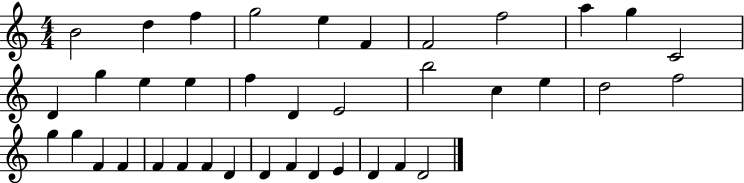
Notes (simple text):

B4/h D5/q F5/q G5/h E5/q F4/q F4/h F5/h A5/q G5/q C4/h D4/q G5/q E5/q E5/q F5/q D4/q E4/h B5/h C5/q E5/q D5/h F5/h G5/q G5/q F4/q F4/q F4/q F4/q F4/q D4/q D4/q F4/q D4/q E4/q D4/q F4/q D4/h